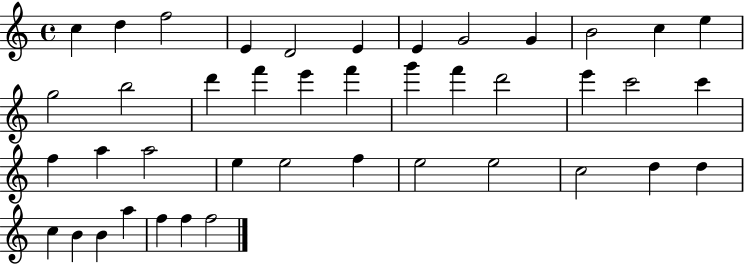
X:1
T:
M:C
L:1/8
K:C
c2 d2 f4 | E2 D4 E2 | E2 G4 G2 | B4 c2 e2 |
g4 b4 | d'2 f'2 e'2 f'2 | g'2 f'2 d'4 | e'2 c'4 c'2 |
f2 a2 a4 | e2 e4 f2 | e4 e4 | c4 d2 d2 |
c2 B2 B2 a2 | f2 f2 f4 |]